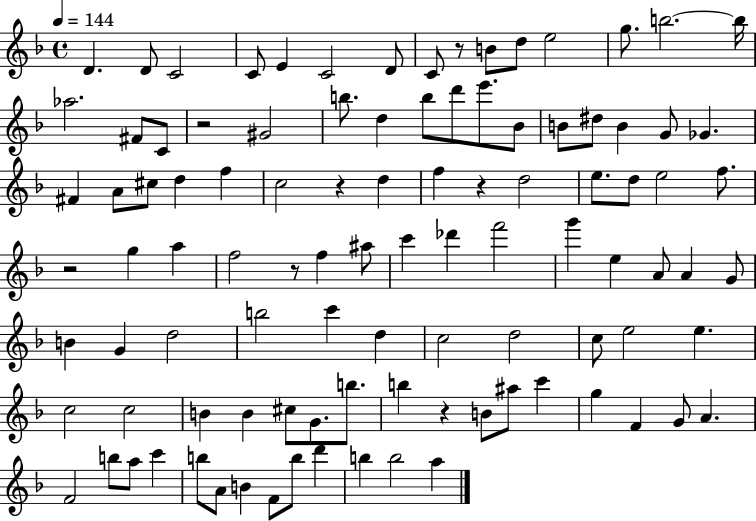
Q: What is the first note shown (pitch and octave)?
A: D4